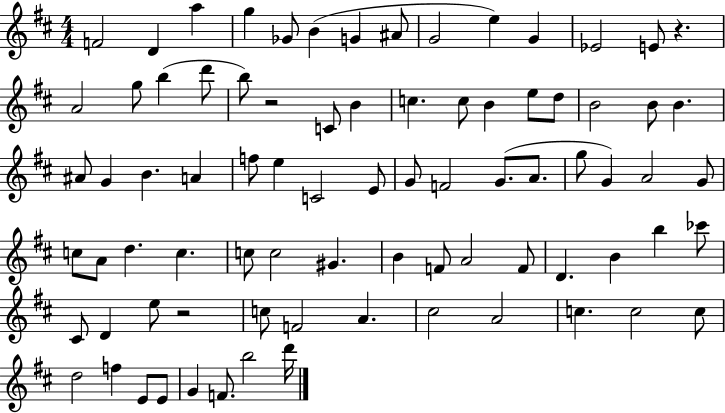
{
  \clef treble
  \numericTimeSignature
  \time 4/4
  \key d \major
  f'2 d'4 a''4 | g''4 ges'8 b'4( g'4 ais'8 | g'2 e''4) g'4 | ees'2 e'8 r4. | \break a'2 g''8 b''4( d'''8 | b''8) r2 c'8 b'4 | c''4. c''8 b'4 e''8 d''8 | b'2 b'8 b'4. | \break ais'8 g'4 b'4. a'4 | f''8 e''4 c'2 e'8 | g'8 f'2 g'8.( a'8. | g''8 g'4) a'2 g'8 | \break c''8 a'8 d''4. c''4. | c''8 c''2 gis'4. | b'4 f'8 a'2 f'8 | d'4. b'4 b''4 ces'''8 | \break cis'8 d'4 e''8 r2 | c''8 f'2 a'4. | cis''2 a'2 | c''4. c''2 c''8 | \break d''2 f''4 e'8 e'8 | g'4 f'8. b''2 d'''16 | \bar "|."
}